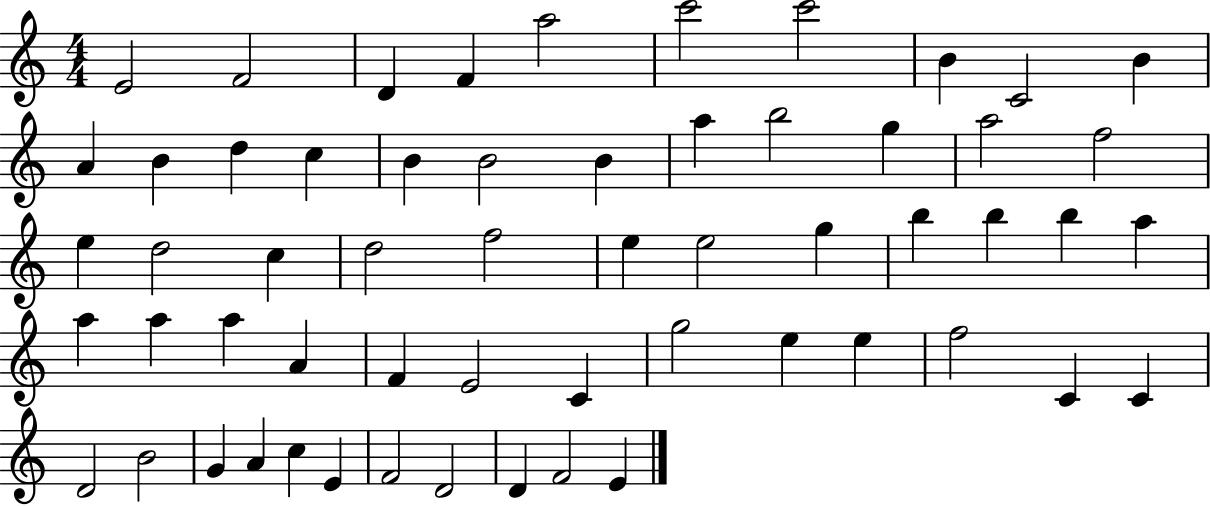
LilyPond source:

{
  \clef treble
  \numericTimeSignature
  \time 4/4
  \key c \major
  e'2 f'2 | d'4 f'4 a''2 | c'''2 c'''2 | b'4 c'2 b'4 | \break a'4 b'4 d''4 c''4 | b'4 b'2 b'4 | a''4 b''2 g''4 | a''2 f''2 | \break e''4 d''2 c''4 | d''2 f''2 | e''4 e''2 g''4 | b''4 b''4 b''4 a''4 | \break a''4 a''4 a''4 a'4 | f'4 e'2 c'4 | g''2 e''4 e''4 | f''2 c'4 c'4 | \break d'2 b'2 | g'4 a'4 c''4 e'4 | f'2 d'2 | d'4 f'2 e'4 | \break \bar "|."
}